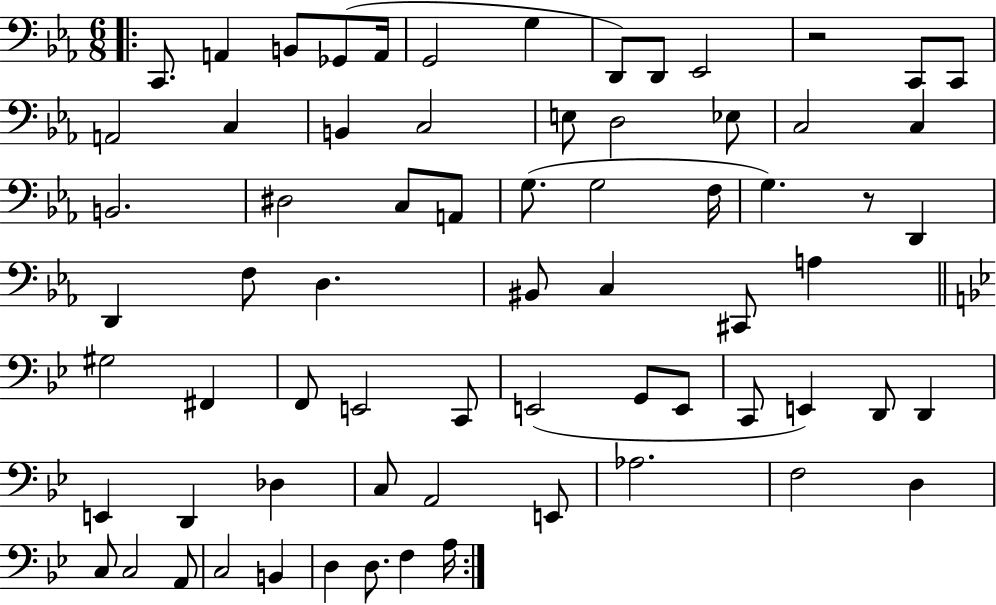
{
  \clef bass
  \numericTimeSignature
  \time 6/8
  \key ees \major
  \repeat volta 2 { \bar ".|:" c,8. a,4 b,8 ges,8( a,16 | g,2 g4 | d,8) d,8 ees,2 | r2 c,8 c,8 | \break a,2 c4 | b,4 c2 | e8 d2 ees8 | c2 c4 | \break b,2. | dis2 c8 a,8 | g8.( g2 f16 | g4.) r8 d,4 | \break d,4 f8 d4. | bis,8 c4 cis,8 a4 | \bar "||" \break \key bes \major gis2 fis,4 | f,8 e,2 c,8 | e,2( g,8 e,8 | c,8 e,4) d,8 d,4 | \break e,4 d,4 des4 | c8 a,2 e,8 | aes2. | f2 d4 | \break c8 c2 a,8 | c2 b,4 | d4 d8. f4 a16 | }
}